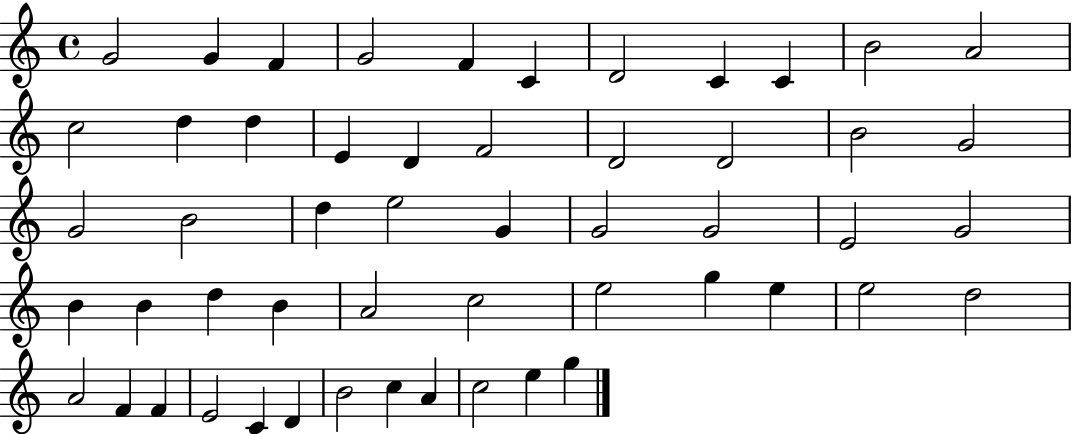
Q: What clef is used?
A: treble